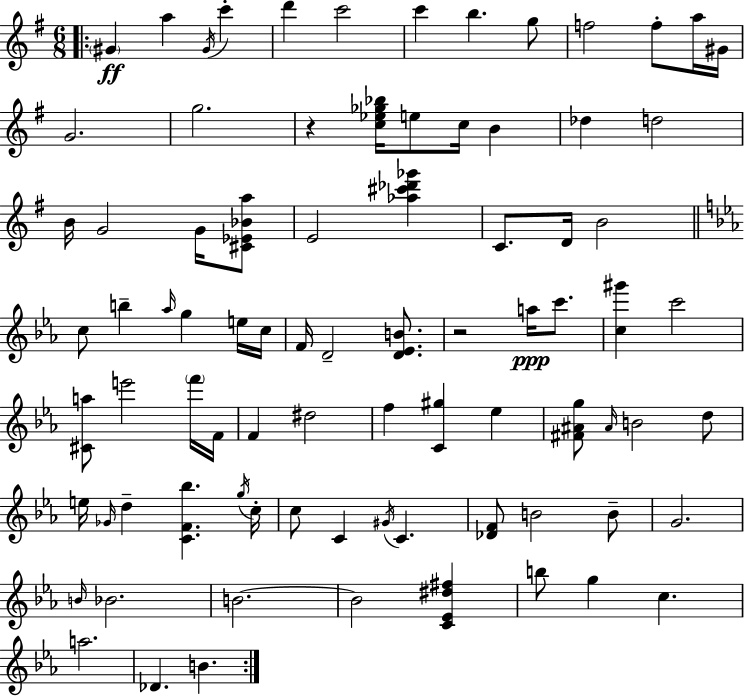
X:1
T:
M:6/8
L:1/8
K:G
|: !ff!^G2 a2 {/^G/2} .c'2 | d'2 c'4 | c'2 b3 g | =f4 .=f a/2 ^G/2 |
G6 | g6 | z2 [c_e_g_b]/2 =e c/2 =B2 | _d2 =d4 |
B/2 G4 G/2 [^C_E_Ba] | E4 [_a^c'_d'_g']2 | C3/2 D/2 B4 ||
K:Cm
c !tenuto!=b2 {a/2} g2 =e/2 c/2 | F/2 !tenuto!D4 [DE=B]3/2 | z4 !ppp!=a/2 c'3/2 | [c^g']2 c'4 |
[^C=a] =e'4 f'/2 F/2 | F2 ^d4 | f2 [C^g]2 e2 | [^F^Ag] {^A/2} =B4 d |
=e/2 {_G/2} !tenuto!d2 [CFb]3 {/=g/2} .c/2 | c C2 {/^G/2} C3 | [_DF] =B4 !tenuto!=B | G6 |
{=B/2} _B6 | =B6- | =B4 [CE^d^f]2 | =b g2 c3 |
=a6 | _D3 =B3 :|